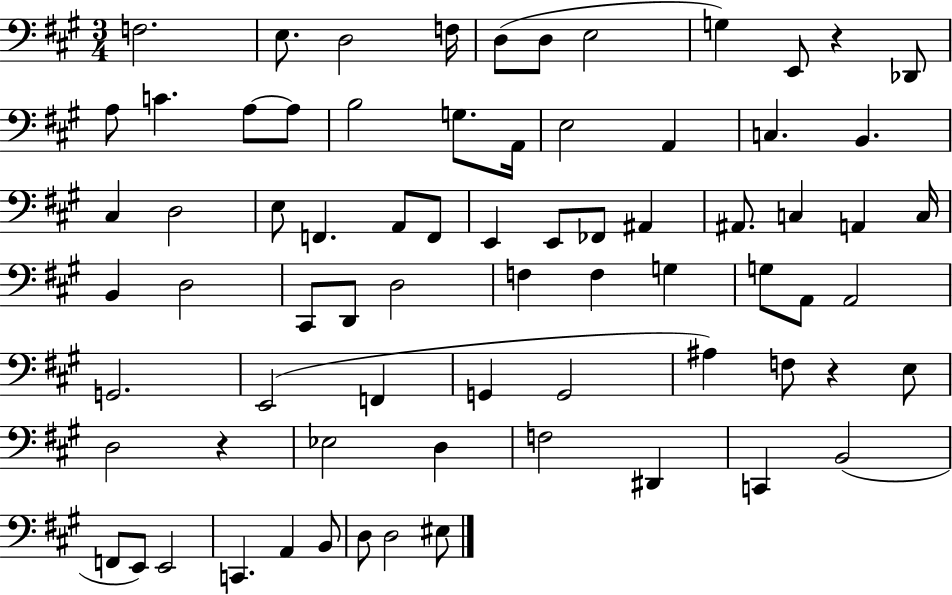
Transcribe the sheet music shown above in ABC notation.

X:1
T:
M:3/4
L:1/8
K:A clef=bass
=F,6 | E,3/2 D,4 =F,/2 | (D, D, E,4 | =G,2) E,, z2 _D,, |
A, =C3 A,- A, | B,4 =G,3/2 A,,/2 | E,4 A,,2 | =C,3 B,,3 |
C,2 D,4 | E, =F,,3 A,, =F,, | E,,2 E,, _F,, ^A,,2 | ^A,,3/2 =C,2 =A,,2 =C,/2 |
B,,2 D,4 | C,, D,, D,4 | =F,2 =F,2 =G,2 | =G, A,, A,,4 |
=G,,6 | (E,,4 =F,,2 | =G,,2 =G,,4 | ^A,2) =F, z2 E, |
D,4 z2 | _E,4 D,2 | =F,4 ^D,,2 | =C,,2 (B,,4 |
=F,, E,,) E,,4 | =C,,3 A,,2 B,, | D, D,4 ^E, |]